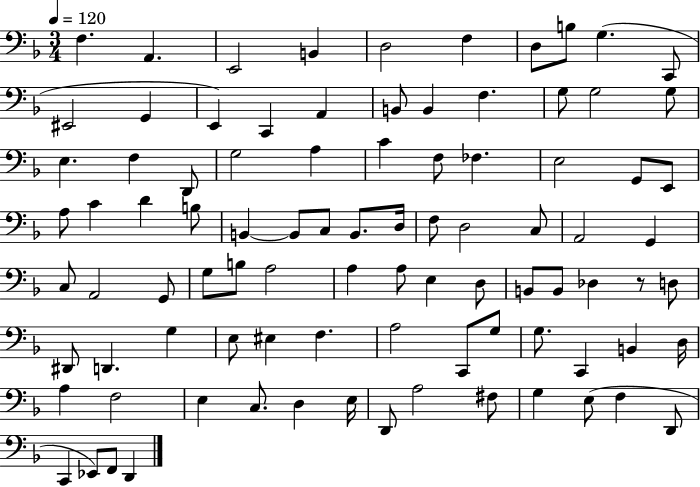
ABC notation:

X:1
T:
M:3/4
L:1/8
Q:1/4=120
K:F clef=bass
F,3 A,,3 | E,,4 =B,,2 | D,4 F,2 | D, =B, (G,3 C,, |
^E,,4 G,,2 | E,,2) C,,2 A,,2 | =B,, =B,,2 F,3 | G, G,4 G, |
E,3 F,2 D,, | G,4 A,2 | C2 F, _F,3 | E,4 G,, E,, |
A, C2 D2 =B, | =B,,2- =B,, C, =B,,3/2 D,/2 | F, D,4 C, | A,,4 G,,2 |
C, A,,4 G,, | G, =B, A,4 | A,2 A, E,2 D, | =B,, =B,, _D,2 z =D, |
^D,, =D,,3 G,2 | E, ^E,2 F,3 | A,4 C,, G, | G,3/2 C,,2 =B,,2 D,/2 |
A,2 F,4 | E,2 C,3/2 D,2 E,/2 | D,, A,4 ^F, | G,2 (E, F,2 D,, |
C,,2 _E,,) F,, D,,2 |]